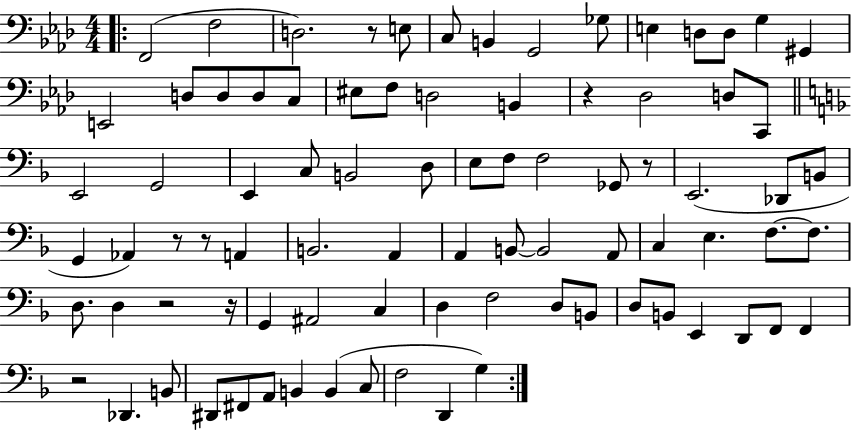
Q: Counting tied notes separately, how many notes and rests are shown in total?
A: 85